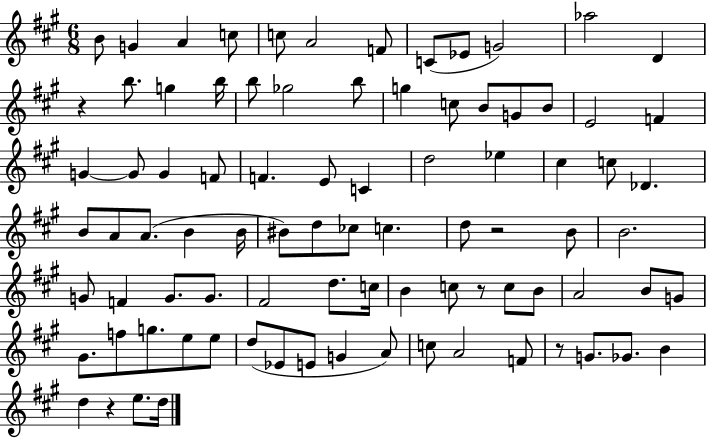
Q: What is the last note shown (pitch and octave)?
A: D5